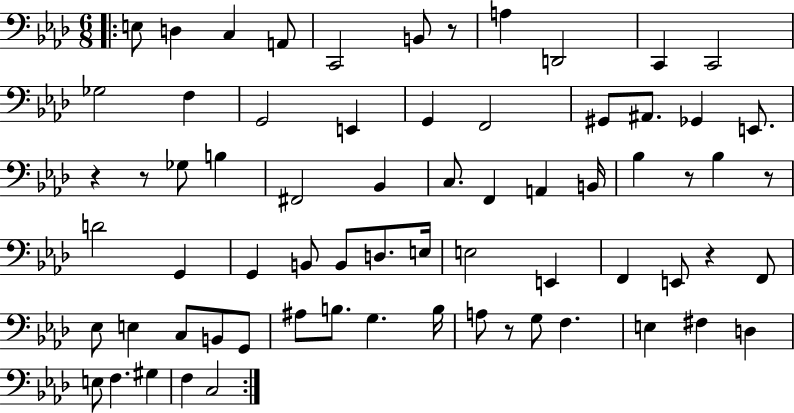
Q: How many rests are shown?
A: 7